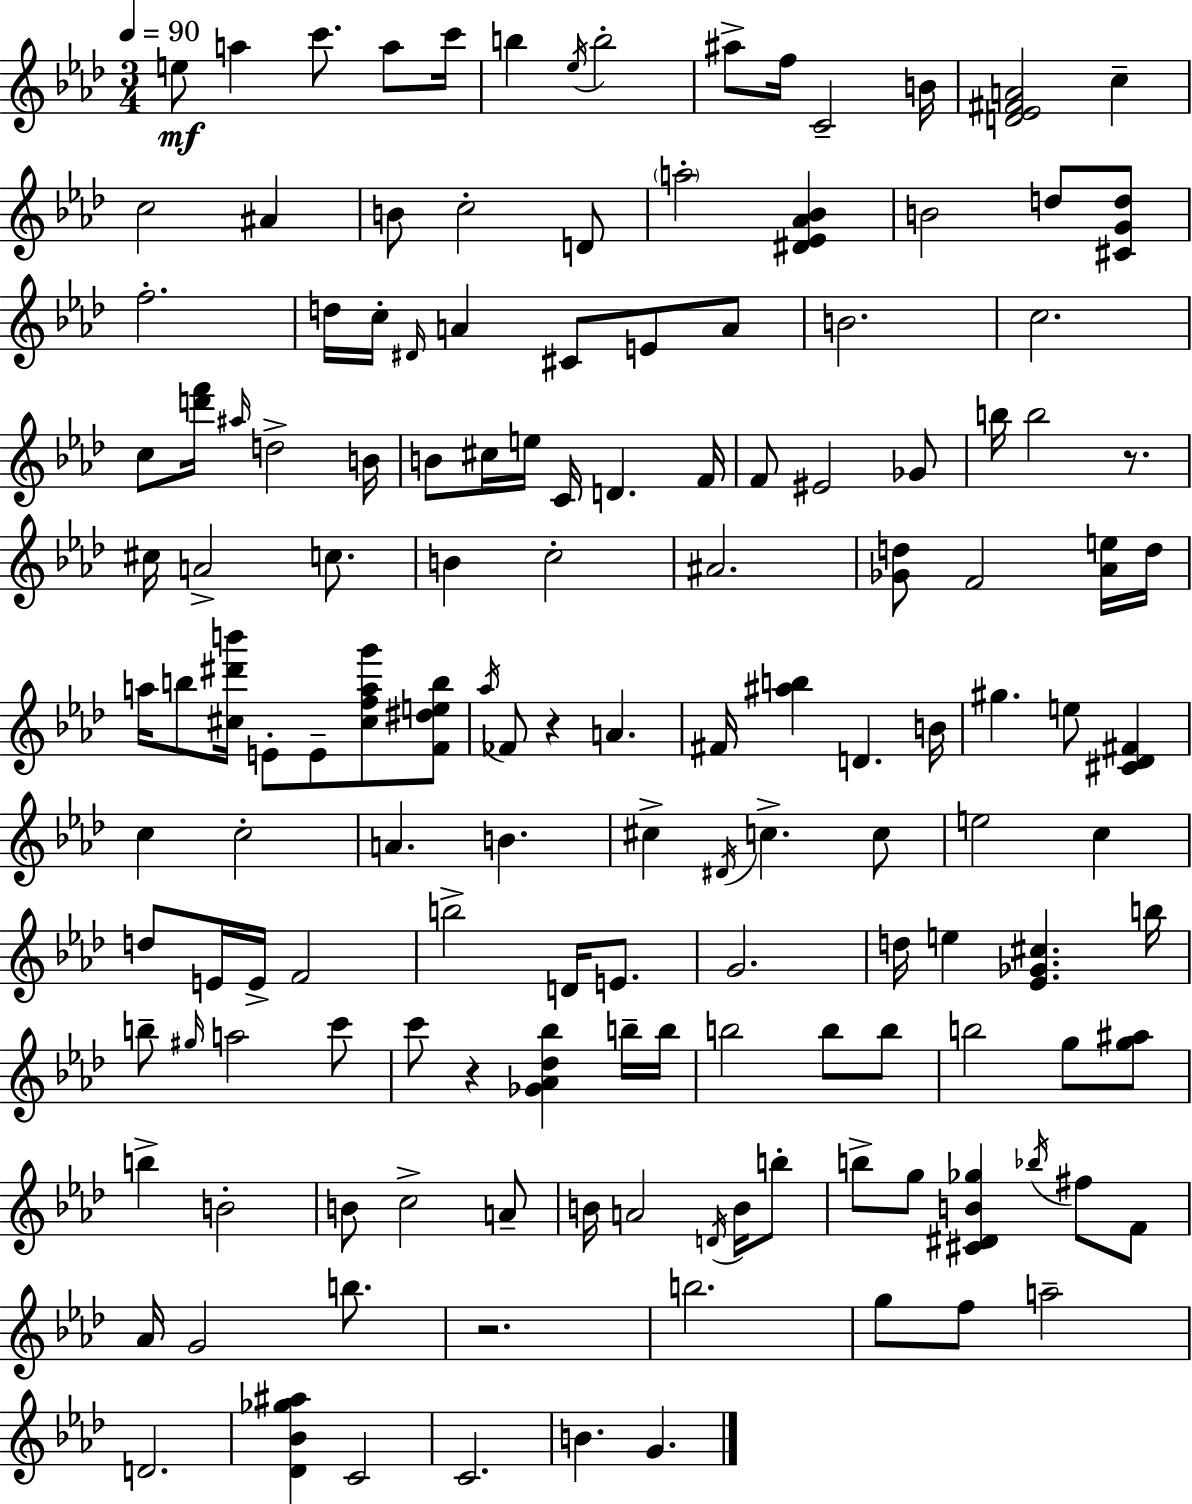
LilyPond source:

{
  \clef treble
  \numericTimeSignature
  \time 3/4
  \key aes \major
  \tempo 4 = 90
  e''8\mf a''4 c'''8. a''8 c'''16 | b''4 \acciaccatura { ees''16 } b''2-. | ais''8-> f''16 c'2-- b'16 | <d' ees' fis' a'>2 c''4-- | \break c''2 ais'4 | b'8 c''2-. d'8 | \parenthesize a''2-. <dis' ees' aes' bes'>4 | b'2 d''8 <cis' g' d''>8 | \break f''2.-. | d''16 c''16-. \grace { dis'16 } a'4 cis'8 e'8 a'8 | b'2. | c''2. | \break c''8 <d''' f'''>16 \grace { ais''16 } d''2-> b'16 | b'8 cis''16 e''16 c'16 d'4. f'16 | f'8 eis'2 ges'8 | b''16 b''2 r8. | \break cis''16 a'2-> c''8. | b'4 c''2-. | ais'2. | <ges' d''>8 f'2 <aes' e''>16 d''16 | \break a''16 b''8 <cis'' dis''' b'''>16 e'8-. e'8-- <cis'' f'' a'' g'''>8 <f' dis'' e'' b''>8 | \acciaccatura { aes''16 } fes'8 r4 a'4. | fis'16 <ais'' b''>4 d'4. b'16 | gis''4. e''8 <cis' des' fis'>4 | \break c''4 c''2-. | a'4. b'4. | cis''4-> \acciaccatura { dis'16 } c''4.-> c''8 | e''2 c''4 | \break d''8 e'16 e'16-> f'2 | b''2-> d'16 e'8. | g'2. | d''16 e''4 <ees' ges' cis''>4. b''16 | \break b''8-- \grace { gis''16 } a''2 c'''8 | c'''8 r4 <ges' aes' des'' bes''>4 b''16-- b''16 | b''2 b''8 b''8 | b''2 g''8 <g'' ais''>8 | \break b''4-> b'2-. | b'8 c''2-> a'8-- | b'16 a'2 \acciaccatura { d'16 } b'16 b''8-. | b''8-> g''8 <cis' dis' b' ges''>4 \acciaccatura { bes''16 } fis''8 f'8 | \break aes'16 g'2 b''8. | r2. | b''2. | g''8 f''8 a''2-- | \break d'2. | <des' bes' ges'' ais''>4 c'2 | c'2. | b'4. g'4. | \break \bar "|."
}